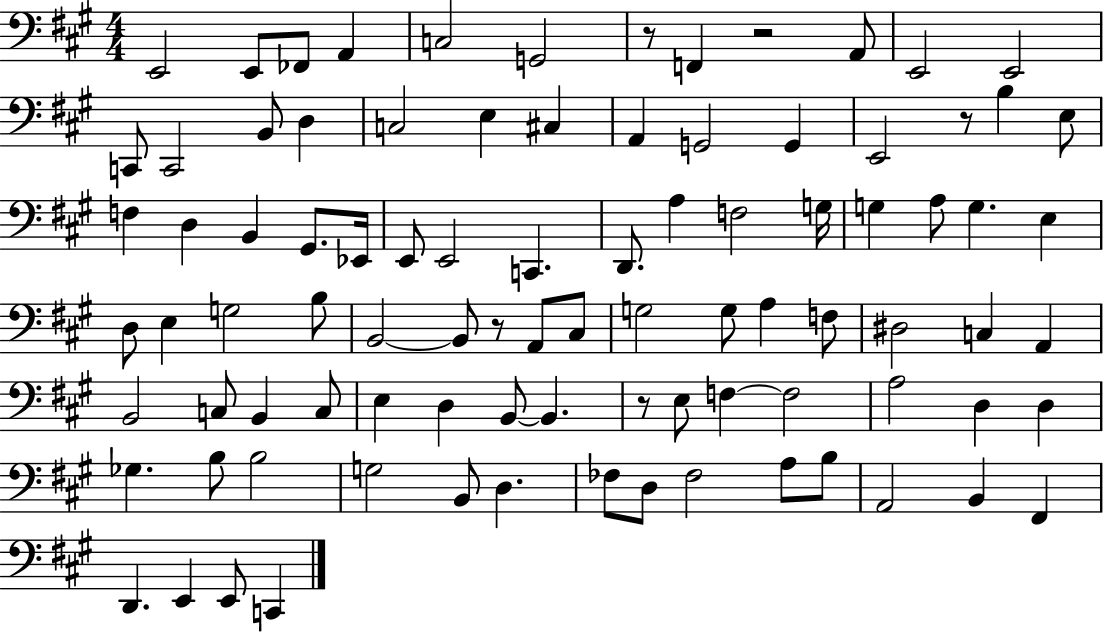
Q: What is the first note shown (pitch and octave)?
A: E2